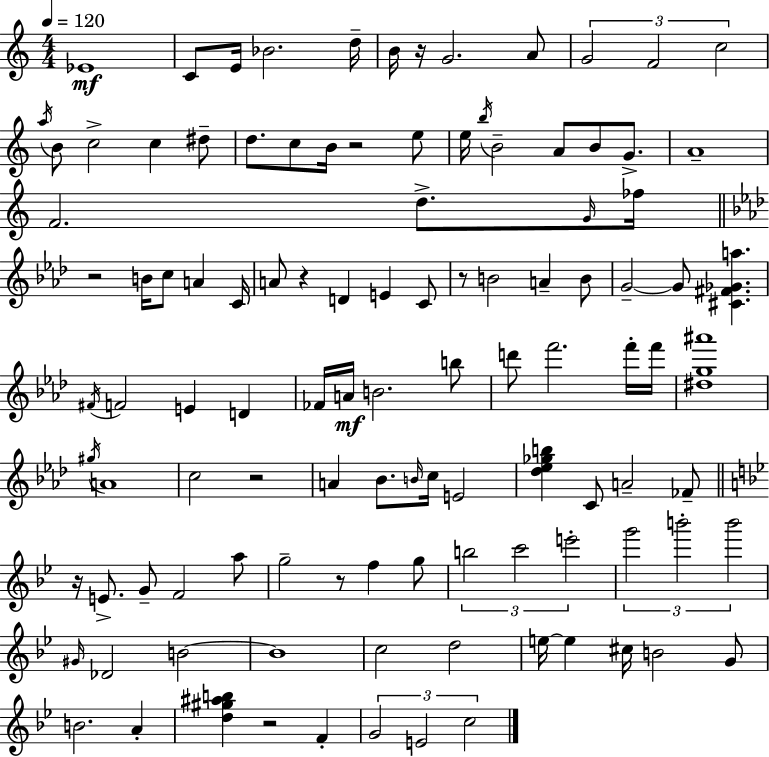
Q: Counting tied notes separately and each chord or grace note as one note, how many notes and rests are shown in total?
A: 110